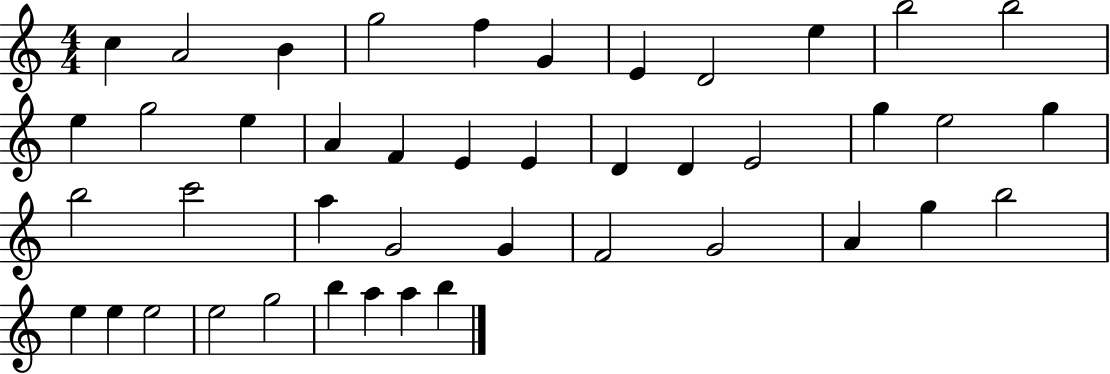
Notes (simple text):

C5/q A4/h B4/q G5/h F5/q G4/q E4/q D4/h E5/q B5/h B5/h E5/q G5/h E5/q A4/q F4/q E4/q E4/q D4/q D4/q E4/h G5/q E5/h G5/q B5/h C6/h A5/q G4/h G4/q F4/h G4/h A4/q G5/q B5/h E5/q E5/q E5/h E5/h G5/h B5/q A5/q A5/q B5/q